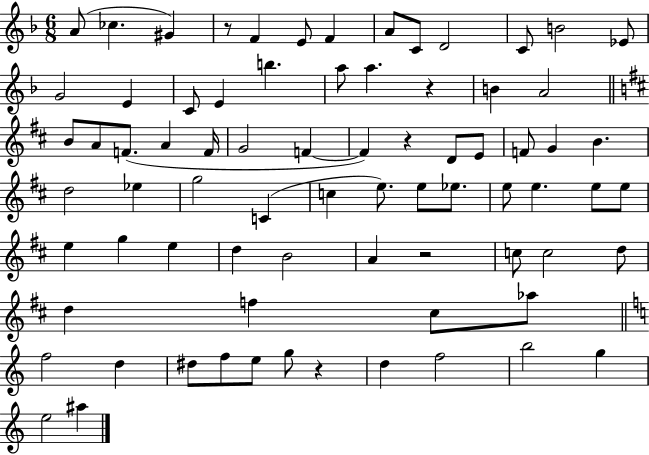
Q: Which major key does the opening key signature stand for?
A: F major